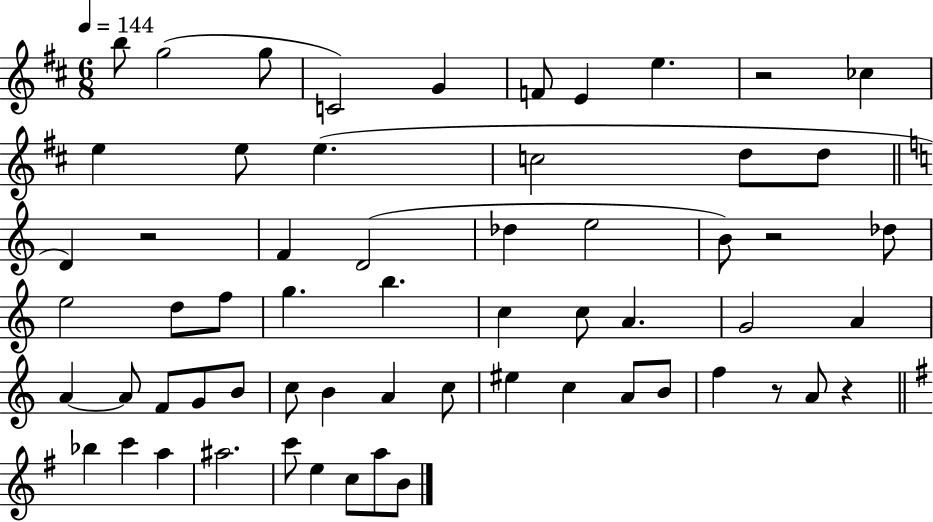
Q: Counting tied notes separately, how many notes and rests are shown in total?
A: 61